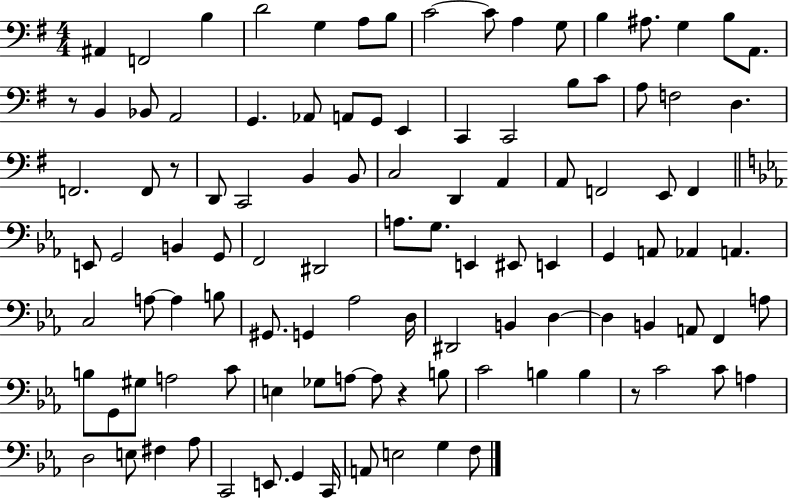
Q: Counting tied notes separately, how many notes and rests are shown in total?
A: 107